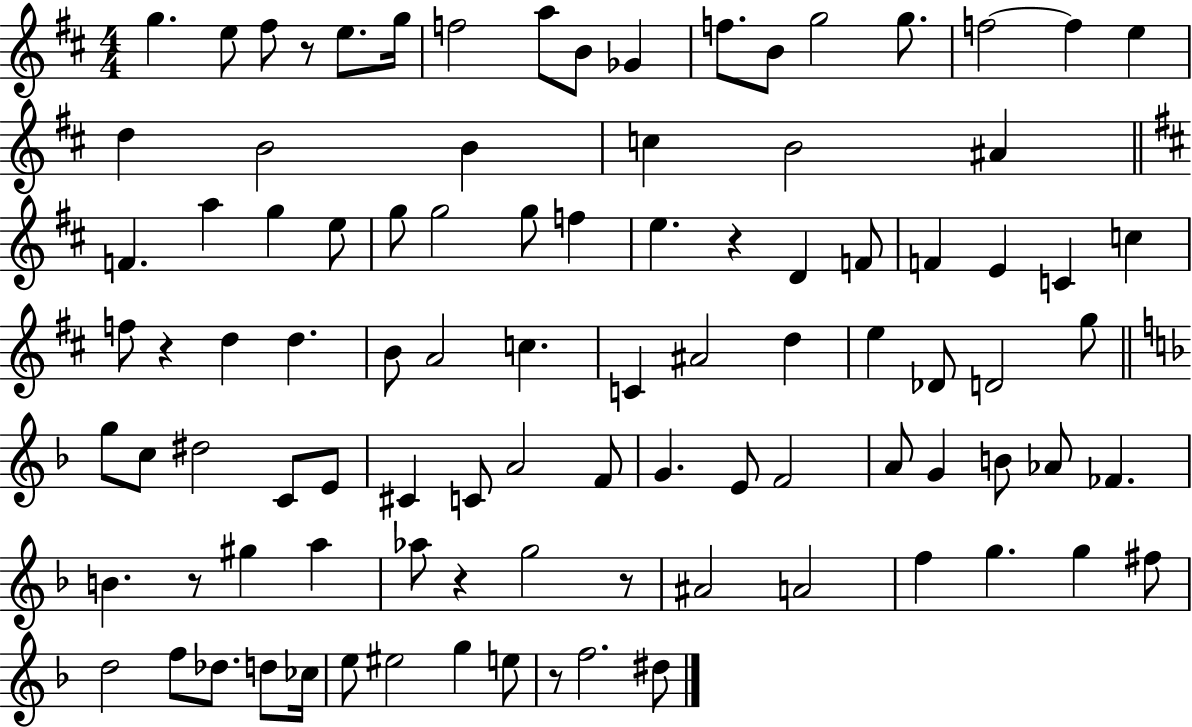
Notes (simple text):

G5/q. E5/e F#5/e R/e E5/e. G5/s F5/h A5/e B4/e Gb4/q F5/e. B4/e G5/h G5/e. F5/h F5/q E5/q D5/q B4/h B4/q C5/q B4/h A#4/q F4/q. A5/q G5/q E5/e G5/e G5/h G5/e F5/q E5/q. R/q D4/q F4/e F4/q E4/q C4/q C5/q F5/e R/q D5/q D5/q. B4/e A4/h C5/q. C4/q A#4/h D5/q E5/q Db4/e D4/h G5/e G5/e C5/e D#5/h C4/e E4/e C#4/q C4/e A4/h F4/e G4/q. E4/e F4/h A4/e G4/q B4/e Ab4/e Fb4/q. B4/q. R/e G#5/q A5/q Ab5/e R/q G5/h R/e A#4/h A4/h F5/q G5/q. G5/q F#5/e D5/h F5/e Db5/e. D5/e Cb5/s E5/e E#5/h G5/q E5/e R/e F5/h. D#5/e